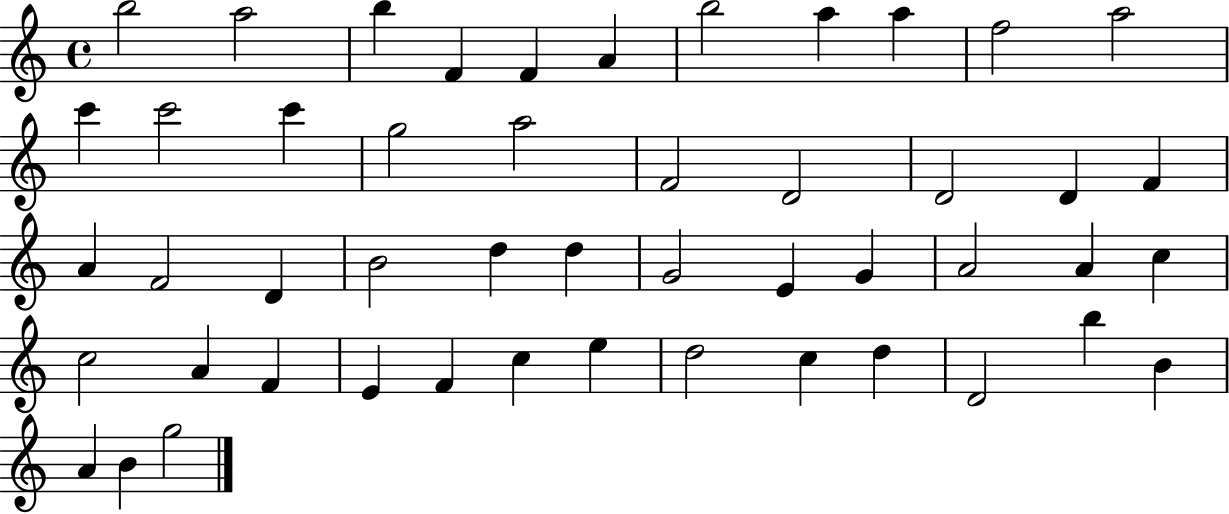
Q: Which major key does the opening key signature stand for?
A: C major